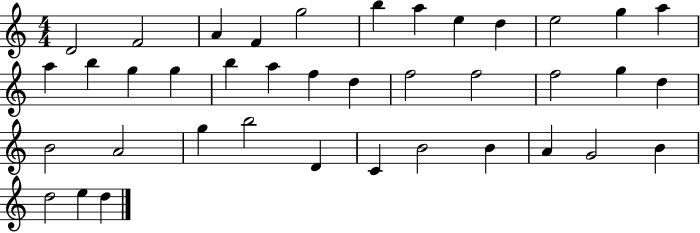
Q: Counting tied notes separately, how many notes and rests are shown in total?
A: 39